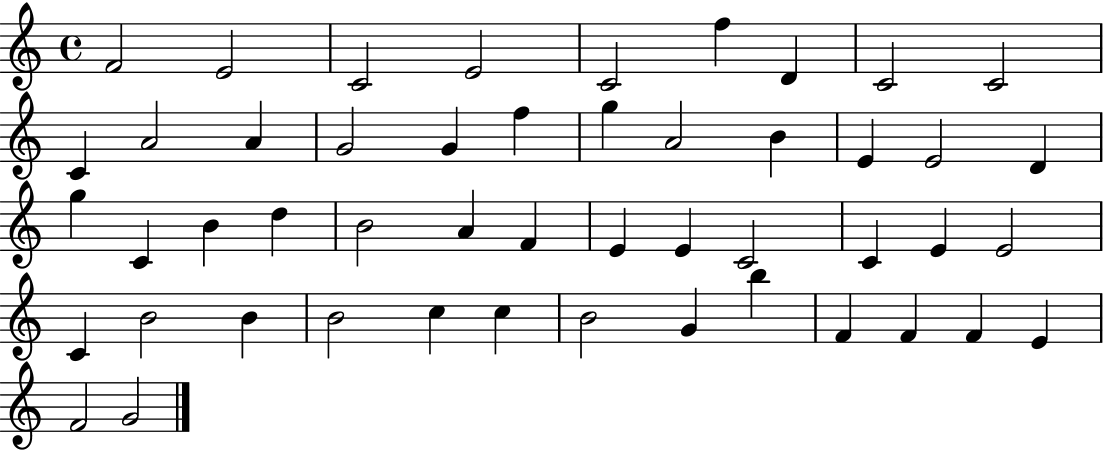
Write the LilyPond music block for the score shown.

{
  \clef treble
  \time 4/4
  \defaultTimeSignature
  \key c \major
  f'2 e'2 | c'2 e'2 | c'2 f''4 d'4 | c'2 c'2 | \break c'4 a'2 a'4 | g'2 g'4 f''4 | g''4 a'2 b'4 | e'4 e'2 d'4 | \break g''4 c'4 b'4 d''4 | b'2 a'4 f'4 | e'4 e'4 c'2 | c'4 e'4 e'2 | \break c'4 b'2 b'4 | b'2 c''4 c''4 | b'2 g'4 b''4 | f'4 f'4 f'4 e'4 | \break f'2 g'2 | \bar "|."
}